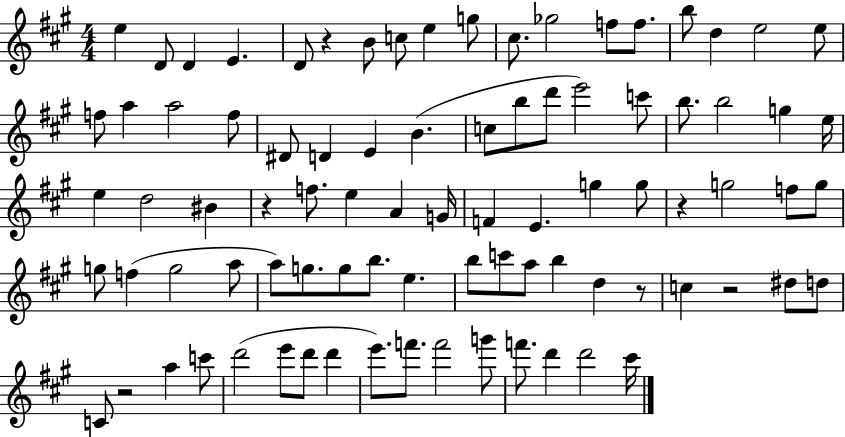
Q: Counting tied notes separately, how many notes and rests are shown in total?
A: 86